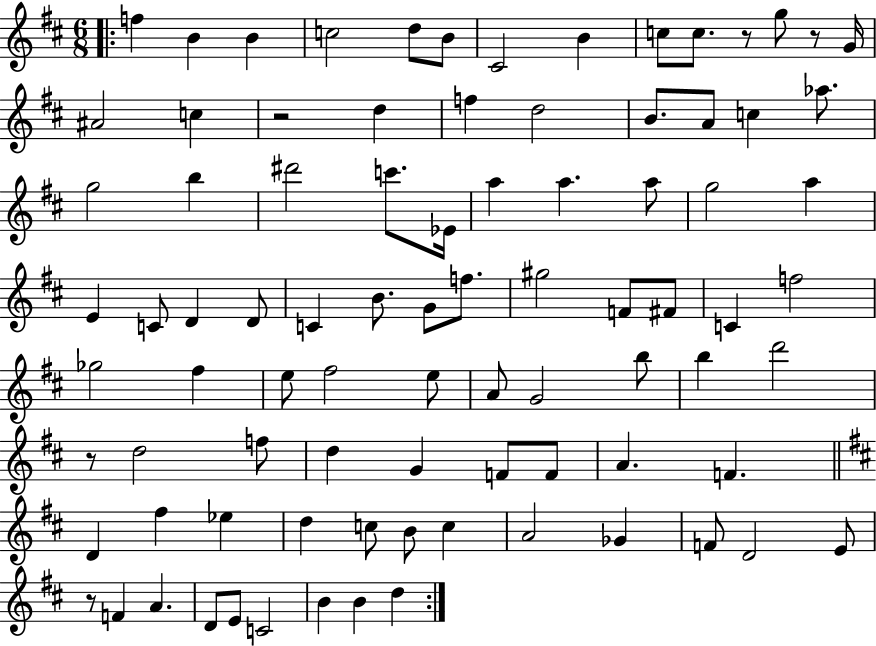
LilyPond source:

{
  \clef treble
  \numericTimeSignature
  \time 6/8
  \key d \major
  \repeat volta 2 { \bar ".|:" f''4 b'4 b'4 | c''2 d''8 b'8 | cis'2 b'4 | c''8 c''8. r8 g''8 r8 g'16 | \break ais'2 c''4 | r2 d''4 | f''4 d''2 | b'8. a'8 c''4 aes''8. | \break g''2 b''4 | dis'''2 c'''8. ees'16 | a''4 a''4. a''8 | g''2 a''4 | \break e'4 c'8 d'4 d'8 | c'4 b'8. g'8 f''8. | gis''2 f'8 fis'8 | c'4 f''2 | \break ges''2 fis''4 | e''8 fis''2 e''8 | a'8 g'2 b''8 | b''4 d'''2 | \break r8 d''2 f''8 | d''4 g'4 f'8 f'8 | a'4. f'4. | \bar "||" \break \key b \minor d'4 fis''4 ees''4 | d''4 c''8 b'8 c''4 | a'2 ges'4 | f'8 d'2 e'8 | \break r8 f'4 a'4. | d'8 e'8 c'2 | b'4 b'4 d''4 | }
}